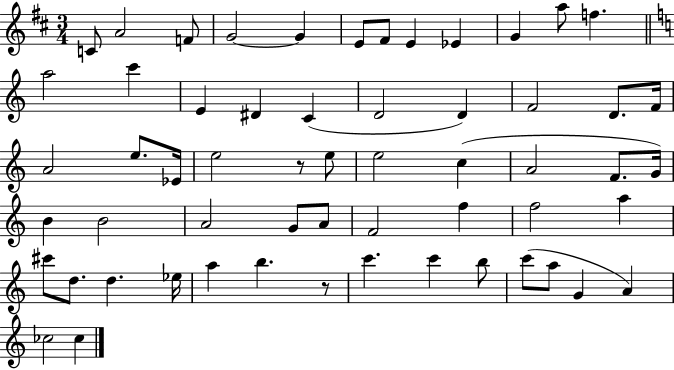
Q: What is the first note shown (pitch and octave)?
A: C4